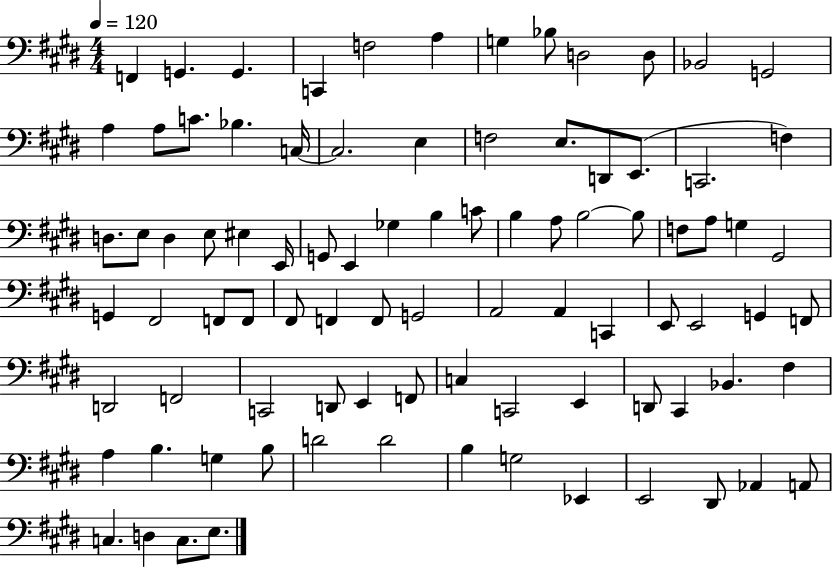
F2/q G2/q. G2/q. C2/q F3/h A3/q G3/q Bb3/e D3/h D3/e Bb2/h G2/h A3/q A3/e C4/e. Bb3/q. C3/s C3/h. E3/q F3/h E3/e. D2/e E2/e. C2/h. F3/q D3/e. E3/e D3/q E3/e E#3/q E2/s G2/e E2/q Gb3/q B3/q C4/e B3/q A3/e B3/h B3/e F3/e A3/e G3/q G#2/h G2/q F#2/h F2/e F2/e F#2/e F2/q F2/e G2/h A2/h A2/q C2/q E2/e E2/h G2/q F2/e D2/h F2/h C2/h D2/e E2/q F2/e C3/q C2/h E2/q D2/e C#2/q Bb2/q. F#3/q A3/q B3/q. G3/q B3/e D4/h D4/h B3/q G3/h Eb2/q E2/h D#2/e Ab2/q A2/e C3/q. D3/q C3/e. E3/e.